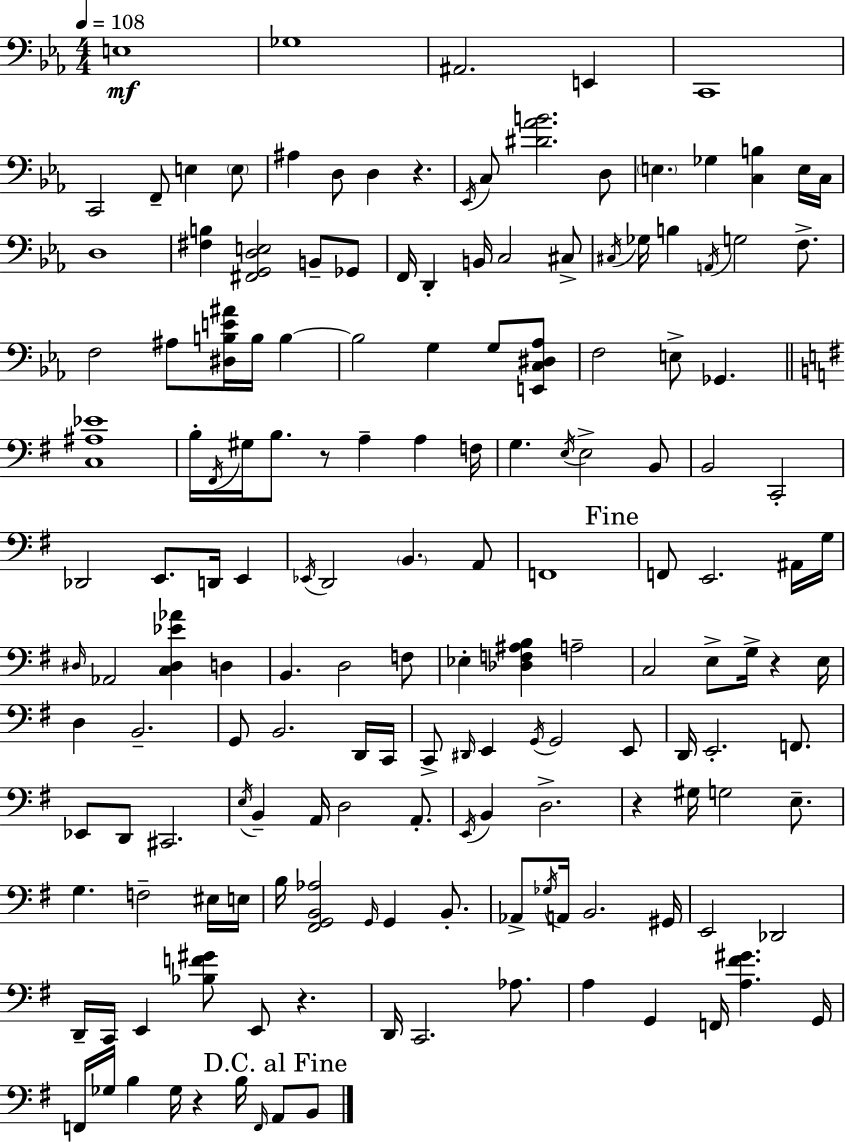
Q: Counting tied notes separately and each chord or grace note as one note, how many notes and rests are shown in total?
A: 162